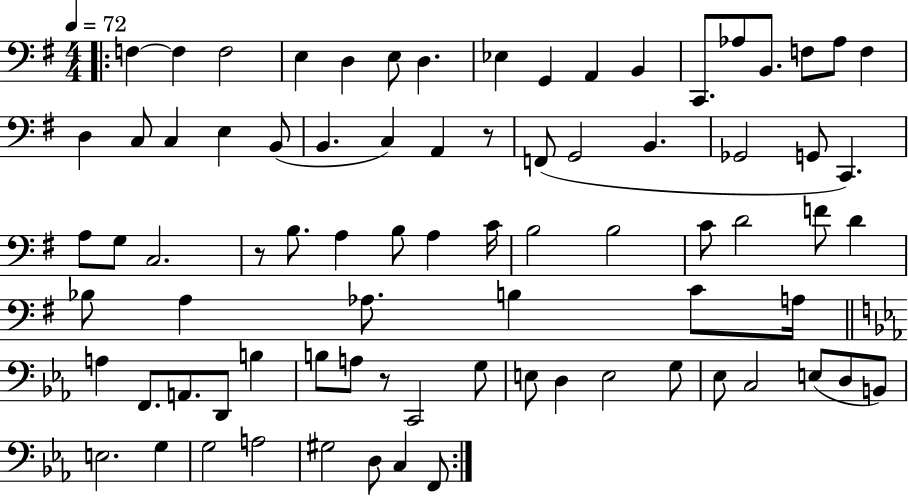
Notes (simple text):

F3/q F3/q F3/h E3/q D3/q E3/e D3/q. Eb3/q G2/q A2/q B2/q C2/e. Ab3/e B2/e. F3/e Ab3/e F3/q D3/q C3/e C3/q E3/q B2/e B2/q. C3/q A2/q R/e F2/e G2/h B2/q. Gb2/h G2/e C2/q. A3/e G3/e C3/h. R/e B3/e. A3/q B3/e A3/q C4/s B3/h B3/h C4/e D4/h F4/e D4/q Bb3/e A3/q Ab3/e. B3/q C4/e A3/s A3/q F2/e. A2/e. D2/e B3/q B3/e A3/e R/e C2/h G3/e E3/e D3/q E3/h G3/e Eb3/e C3/h E3/e D3/e B2/e E3/h. G3/q G3/h A3/h G#3/h D3/e C3/q F2/e